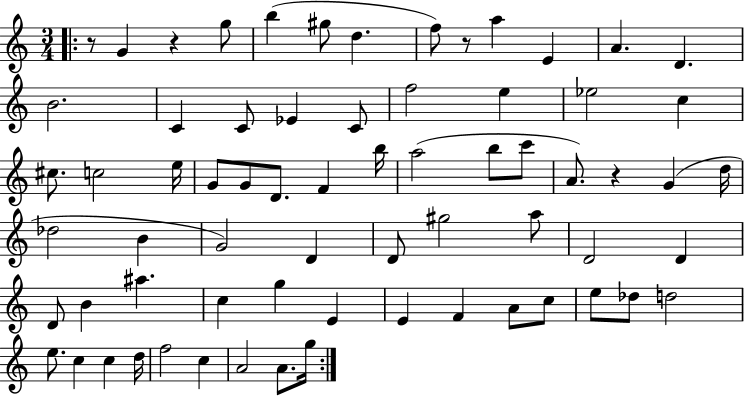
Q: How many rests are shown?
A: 4